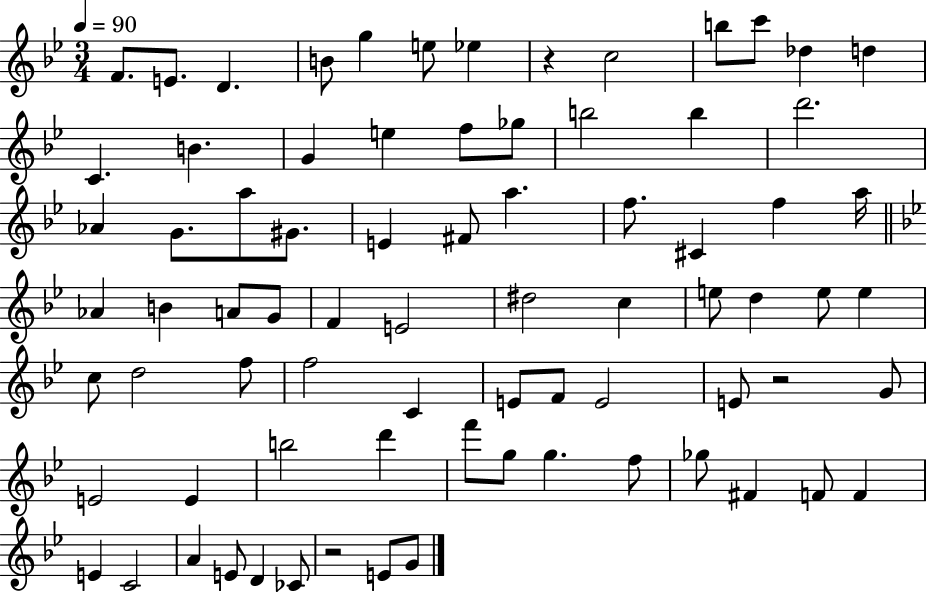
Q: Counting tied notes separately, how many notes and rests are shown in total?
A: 77